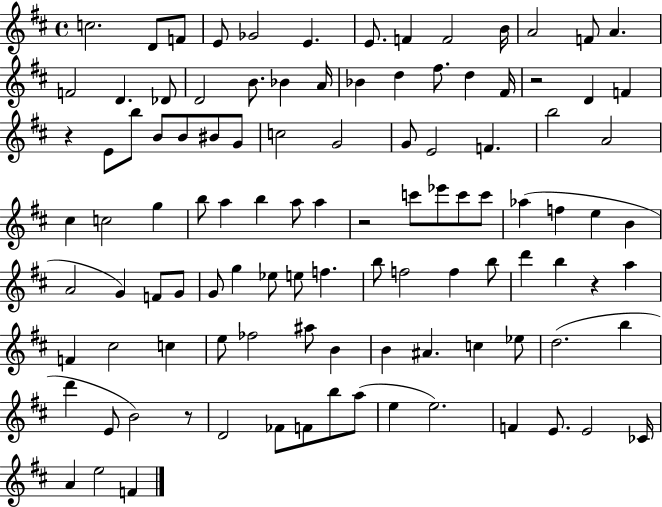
{
  \clef treble
  \time 4/4
  \defaultTimeSignature
  \key d \major
  c''2. d'8 f'8 | e'8 ges'2 e'4. | e'8. f'4 f'2 b'16 | a'2 f'8 a'4. | \break f'2 d'4. des'8 | d'2 b'8. bes'4 a'16 | bes'4 d''4 fis''8. d''4 fis'16 | r2 d'4 f'4 | \break r4 e'8 b''8 b'8 b'8 bis'8 g'8 | c''2 g'2 | g'8 e'2 f'4. | b''2 a'2 | \break cis''4 c''2 g''4 | b''8 a''4 b''4 a''8 a''4 | r2 c'''8 ees'''8 c'''8 c'''8 | aes''4( f''4 e''4 b'4 | \break a'2 g'4) f'8 g'8 | g'8 g''4 ees''8 e''8 f''4. | b''8 f''2 f''4 b''8 | d'''4 b''4 r4 a''4 | \break f'4 cis''2 c''4 | e''8 fes''2 ais''8 b'4 | b'4 ais'4. c''4 ees''8 | d''2.( b''4 | \break d'''4 e'8 b'2) r8 | d'2 fes'8 f'8 b''8 a''8( | e''4 e''2.) | f'4 e'8. e'2 ces'16 | \break a'4 e''2 f'4 | \bar "|."
}